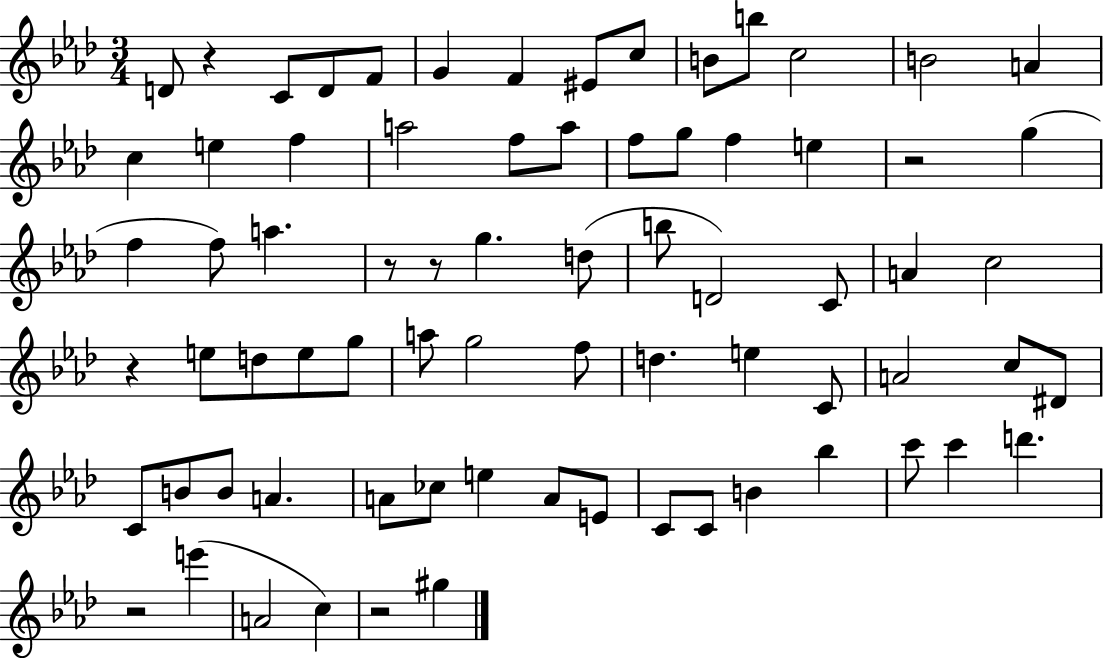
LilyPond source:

{
  \clef treble
  \numericTimeSignature
  \time 3/4
  \key aes \major
  d'8 r4 c'8 d'8 f'8 | g'4 f'4 eis'8 c''8 | b'8 b''8 c''2 | b'2 a'4 | \break c''4 e''4 f''4 | a''2 f''8 a''8 | f''8 g''8 f''4 e''4 | r2 g''4( | \break f''4 f''8) a''4. | r8 r8 g''4. d''8( | b''8 d'2) c'8 | a'4 c''2 | \break r4 e''8 d''8 e''8 g''8 | a''8 g''2 f''8 | d''4. e''4 c'8 | a'2 c''8 dis'8 | \break c'8 b'8 b'8 a'4. | a'8 ces''8 e''4 a'8 e'8 | c'8 c'8 b'4 bes''4 | c'''8 c'''4 d'''4. | \break r2 e'''4( | a'2 c''4) | r2 gis''4 | \bar "|."
}